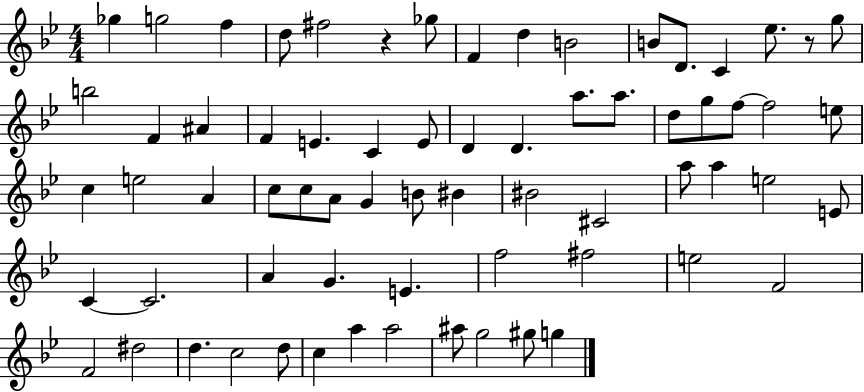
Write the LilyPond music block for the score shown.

{
  \clef treble
  \numericTimeSignature
  \time 4/4
  \key bes \major
  ges''4 g''2 f''4 | d''8 fis''2 r4 ges''8 | f'4 d''4 b'2 | b'8 d'8. c'4 ees''8. r8 g''8 | \break b''2 f'4 ais'4 | f'4 e'4. c'4 e'8 | d'4 d'4. a''8. a''8. | d''8 g''8 f''8~ f''2 e''8 | \break c''4 e''2 a'4 | c''8 c''8 a'8 g'4 b'8 bis'4 | bis'2 cis'2 | a''8 a''4 e''2 e'8 | \break c'4~ c'2. | a'4 g'4. e'4. | f''2 fis''2 | e''2 f'2 | \break f'2 dis''2 | d''4. c''2 d''8 | c''4 a''4 a''2 | ais''8 g''2 gis''8 g''4 | \break \bar "|."
}